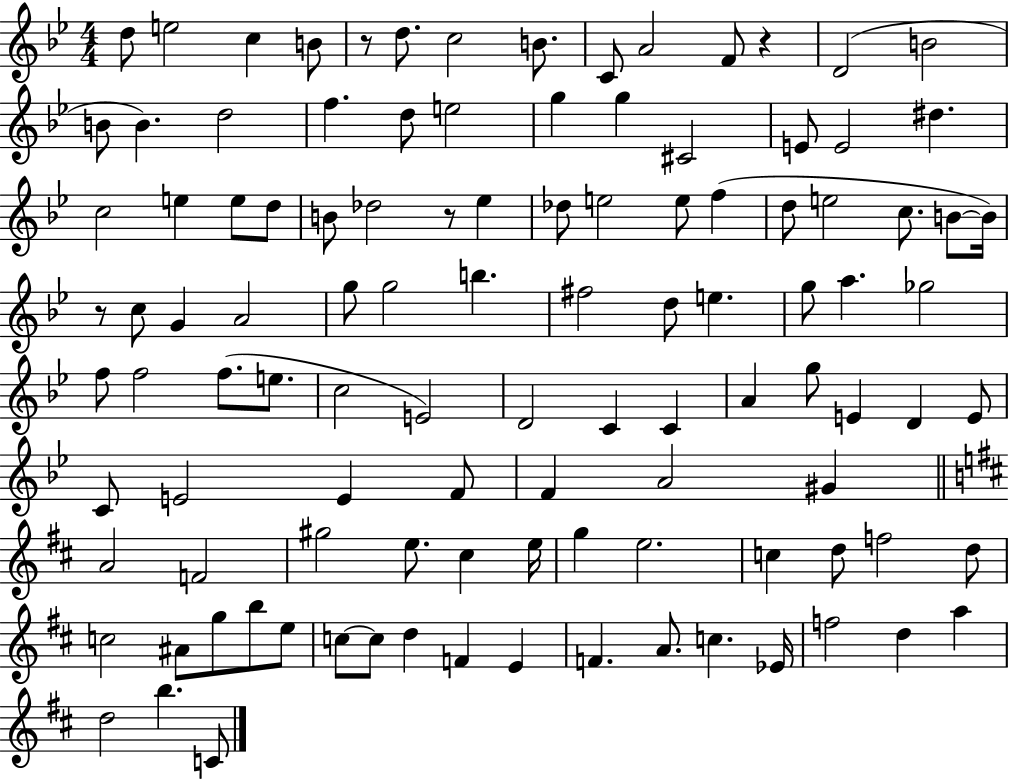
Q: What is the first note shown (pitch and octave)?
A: D5